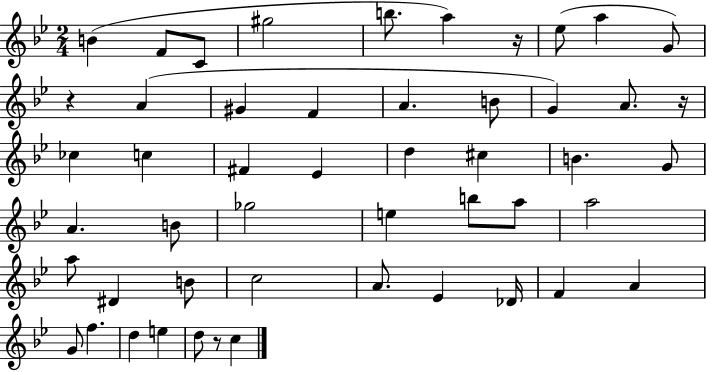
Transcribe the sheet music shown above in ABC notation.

X:1
T:
M:2/4
L:1/8
K:Bb
(=B2 F C | ^g4 | =b3/2 a2) z/2 | (e a2 G) |
z2 (A2 | ^G2 F2 | A3 =B | G2) A3/2 z/2 |
_c2 =c2 | ^F2 E2 | d2 ^c2 | =B3 G |
A3 =B | _g4 | =e2 =b a | a4 |
a ^D2 =B | c4 | A3/2 E2 _D/2 | F2 A2 |
G f3 | d2 =e2 | d z c2 |]